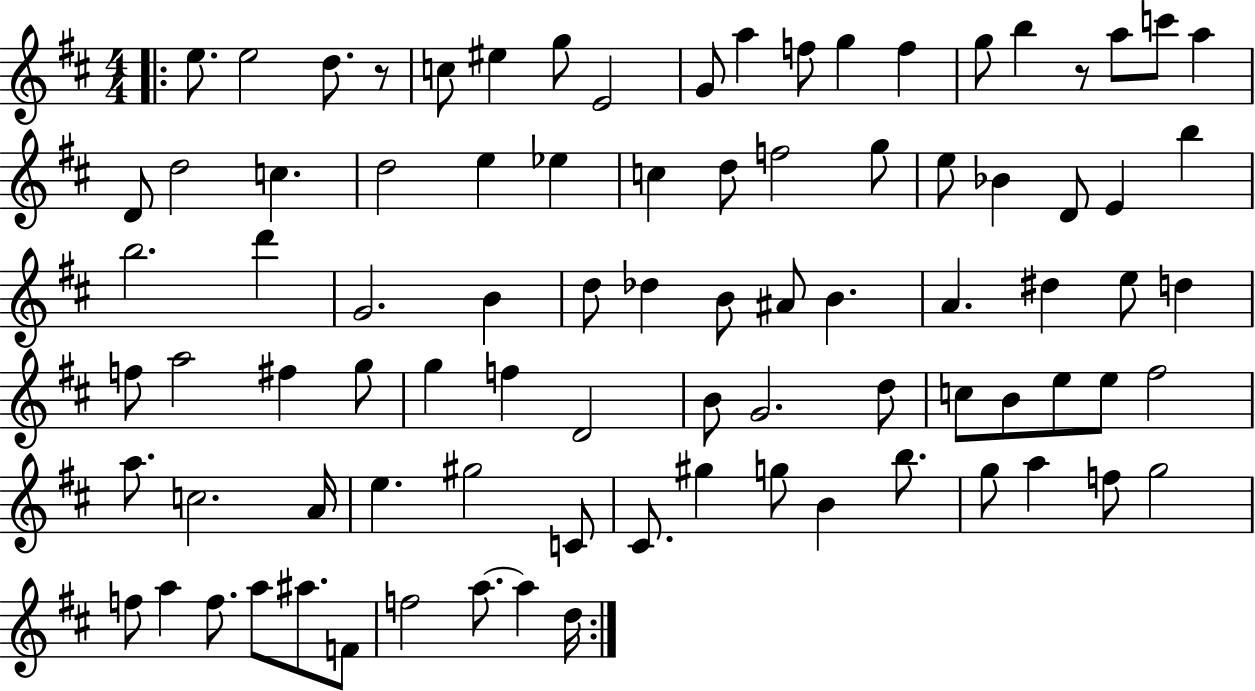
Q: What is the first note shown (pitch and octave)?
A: E5